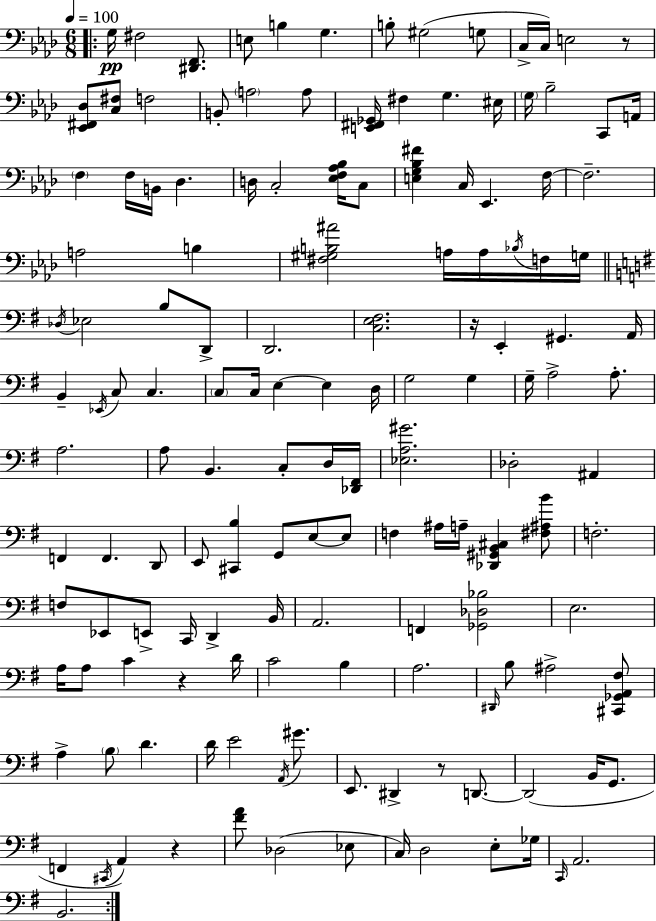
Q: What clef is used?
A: bass